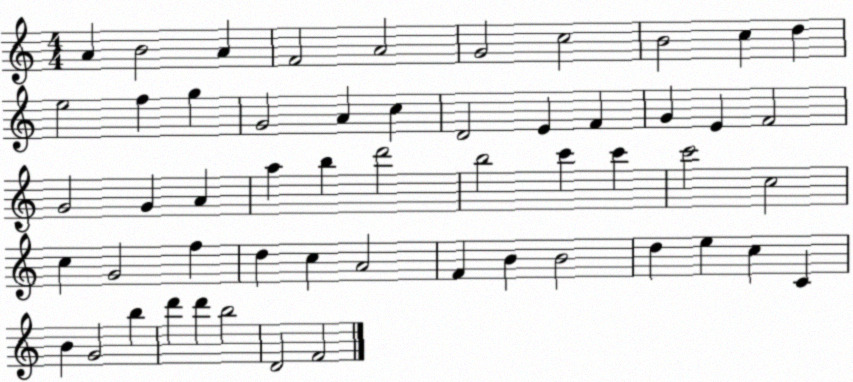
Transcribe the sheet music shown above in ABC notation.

X:1
T:
M:4/4
L:1/8
K:C
A2 B4 A2 | F4 A4 | G4 c4 | B4 c2 d2 |
e4 f2 g2 | G4 A2 c2 | D4 E2 F2 | G2 E2 F4 |
G4 G2 A2 | a2 b2 d'4 | b4 c'2 c'2 | c'4 c4 |
c2 G4 f2 | d2 c2 A4 | F2 B2 B4 | d2 e2 c2 C2 |
B2 G4 b2 | d'2 d'2 b4 | D4 F4 |]